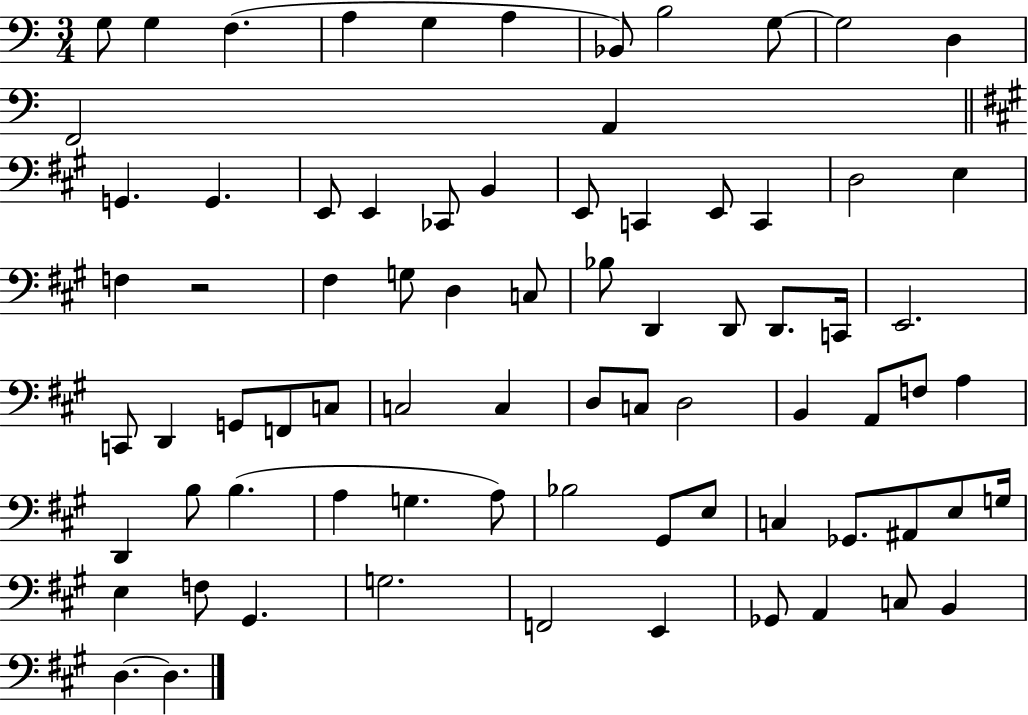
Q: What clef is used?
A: bass